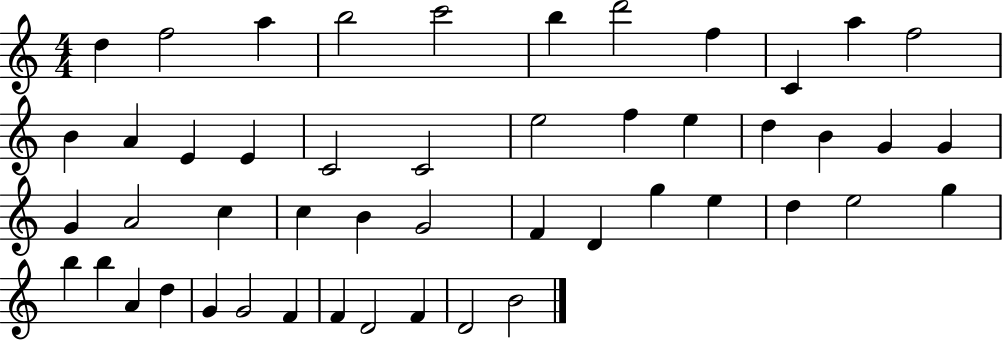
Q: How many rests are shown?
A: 0